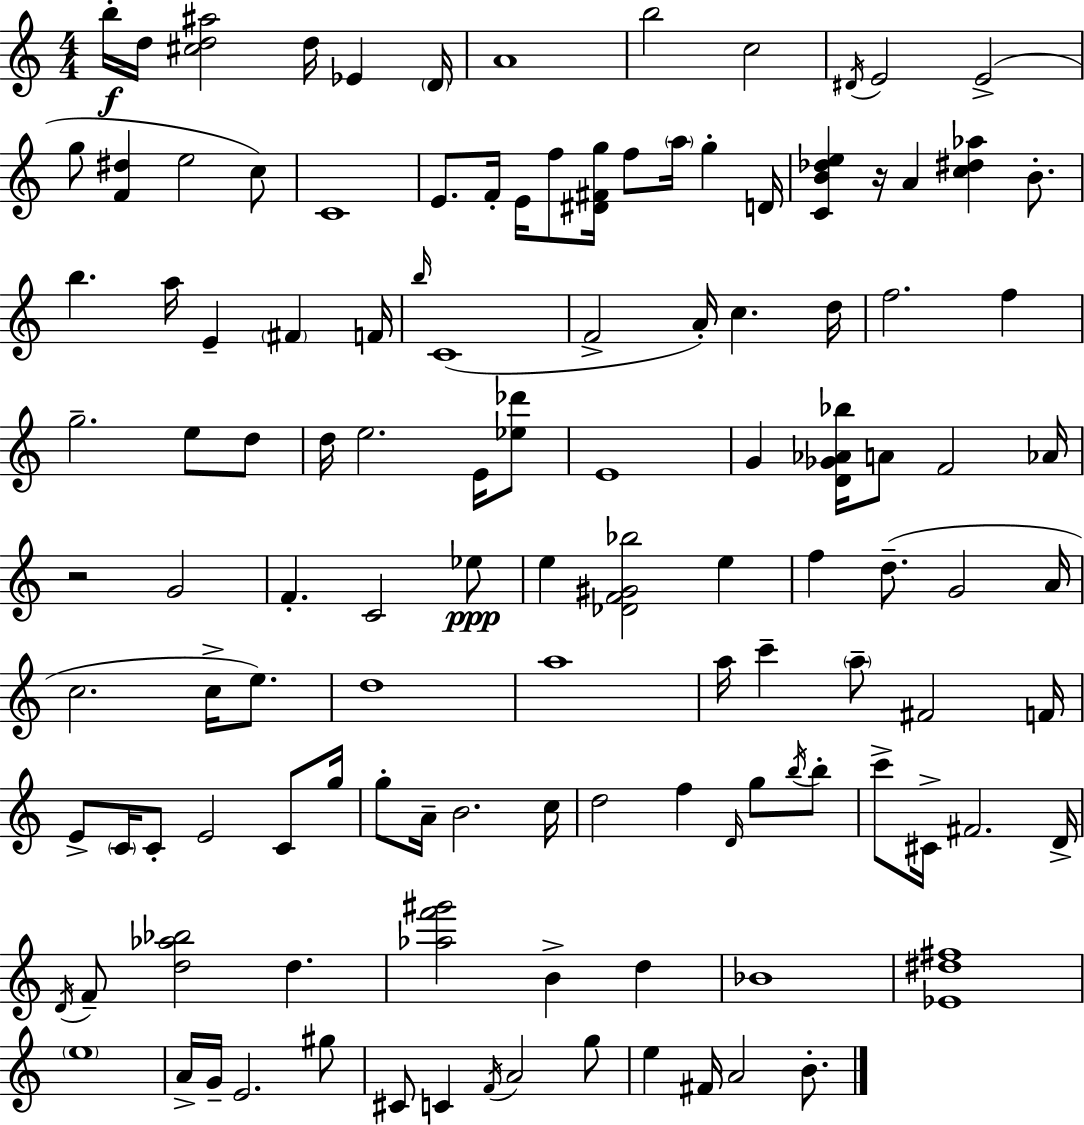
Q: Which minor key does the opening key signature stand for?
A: A minor